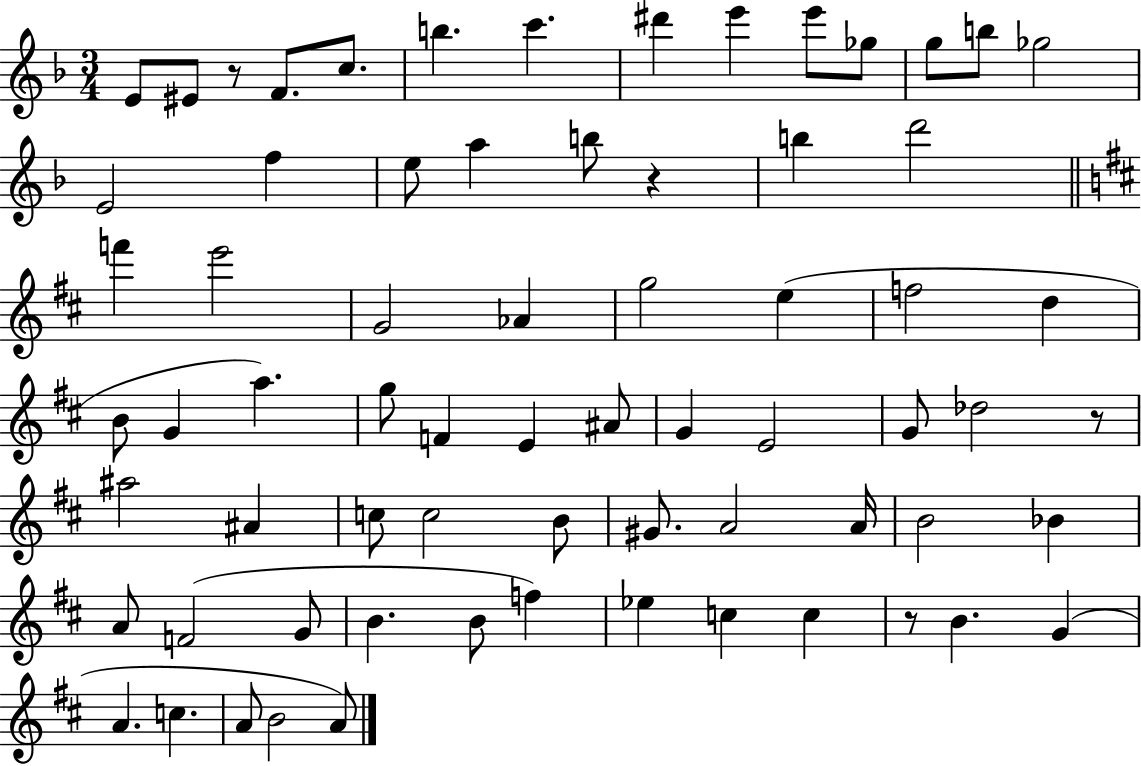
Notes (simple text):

E4/e E#4/e R/e F4/e. C5/e. B5/q. C6/q. D#6/q E6/q E6/e Gb5/e G5/e B5/e Gb5/h E4/h F5/q E5/e A5/q B5/e R/q B5/q D6/h F6/q E6/h G4/h Ab4/q G5/h E5/q F5/h D5/q B4/e G4/q A5/q. G5/e F4/q E4/q A#4/e G4/q E4/h G4/e Db5/h R/e A#5/h A#4/q C5/e C5/h B4/e G#4/e. A4/h A4/s B4/h Bb4/q A4/e F4/h G4/e B4/q. B4/e F5/q Eb5/q C5/q C5/q R/e B4/q. G4/q A4/q. C5/q. A4/e B4/h A4/e